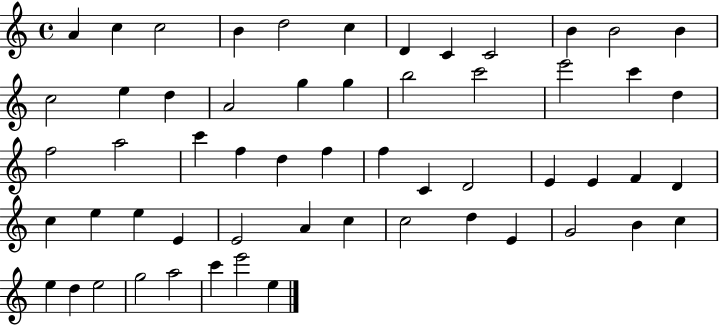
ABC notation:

X:1
T:
M:C
L:1/8
K:C
A2 c2 c4 | B2 d4 c2 | D2 C2 C4 | B2 B4 B2 |
c4 e2 d2 | A4 g2 g2 | b4 c'4 | e'4 c'2 d2 |
f4 a4 | c'2 f2 d2 f2 | f2 C2 D4 | E2 E2 F2 D2 |
c2 e2 e2 E2 | E4 A2 c2 | c4 d2 E2 | G4 B2 c2 |
e2 d2 e4 | g4 a4 | c'2 e'4 e2 |]